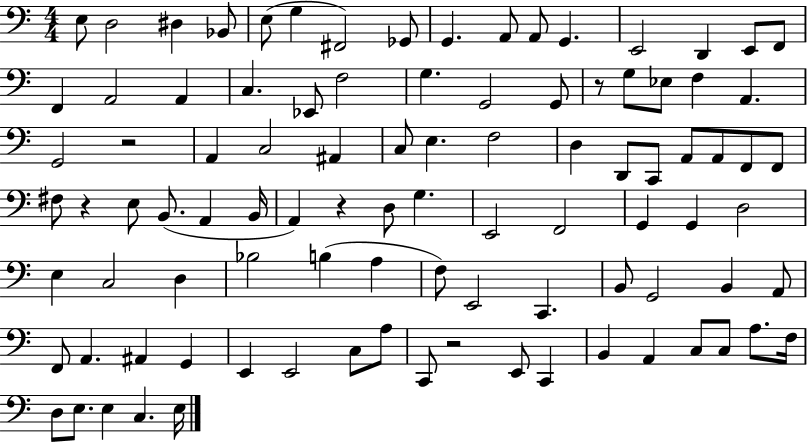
E3/e D3/h D#3/q Bb2/e E3/e G3/q F#2/h Gb2/e G2/q. A2/e A2/e G2/q. E2/h D2/q E2/e F2/e F2/q A2/h A2/q C3/q. Eb2/e F3/h G3/q. G2/h G2/e R/e G3/e Eb3/e F3/q A2/q. G2/h R/h A2/q C3/h A#2/q C3/e E3/q. F3/h D3/q D2/e C2/e A2/e A2/e F2/e F2/e F#3/e R/q E3/e B2/e. A2/q B2/s A2/q R/q D3/e G3/q. E2/h F2/h G2/q G2/q D3/h E3/q C3/h D3/q Bb3/h B3/q A3/q F3/e E2/h C2/q. B2/e G2/h B2/q A2/e F2/e A2/q. A#2/q G2/q E2/q E2/h C3/e A3/e C2/e R/h E2/e C2/q B2/q A2/q C3/e C3/e A3/e. F3/s D3/e E3/e. E3/q C3/q. E3/s